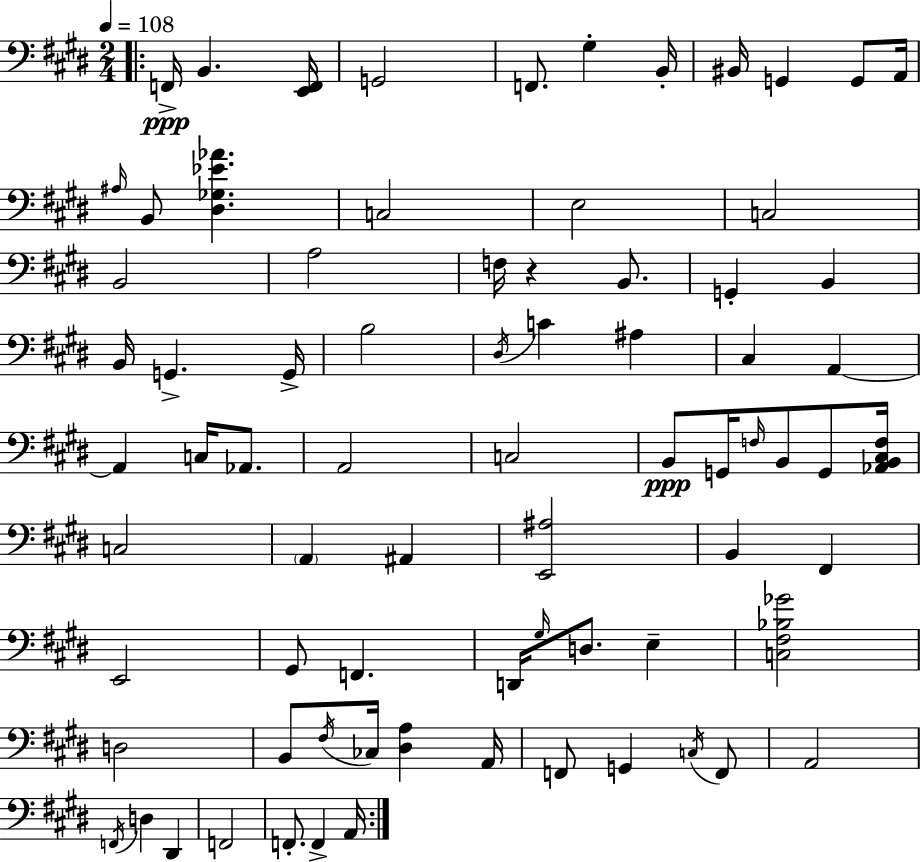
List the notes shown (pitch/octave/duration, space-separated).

F2/s B2/q. [E2,F2]/s G2/h F2/e. G#3/q B2/s B#2/s G2/q G2/e A2/s {A#3/s} B2/e [D#3,Gb3,Eb4,Ab4]/q. C3/h E3/h C3/h B2/h A3/h F3/s R/q B2/e. G2/q B2/q B2/s G2/q. G2/s B3/h {D#3/s} C4/q A#3/q C#3/q A2/q A2/q C3/s Ab2/e. A2/h C3/h B2/e G2/s {F3/s} B2/e G2/e [Ab2,B2,C#3,F3]/s C3/h A2/q A#2/q [E2,A#3]/h B2/q F#2/q E2/h G#2/e F2/q. D2/s {G#3/s} D3/e. E3/q [C3,F#3,Bb3,Gb4]/h D3/h B2/e {F#3/s} Cb3/s [D#3,A3]/q A2/s F2/e G2/q {C3/s} F2/e A2/h {F2/s} D3/q D#2/q F2/h F2/e. F2/q A2/s